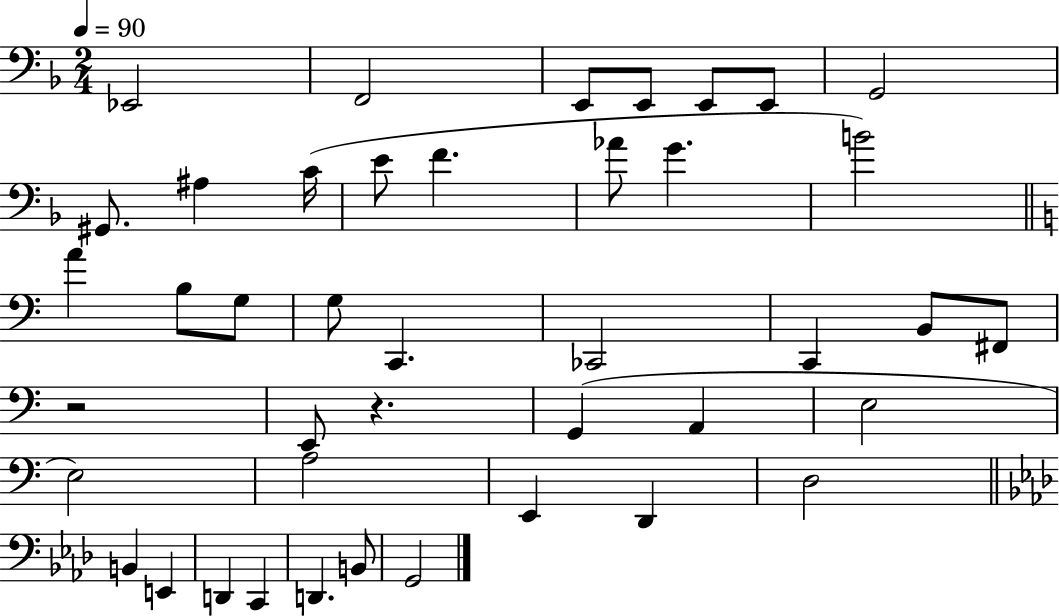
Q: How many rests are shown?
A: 2